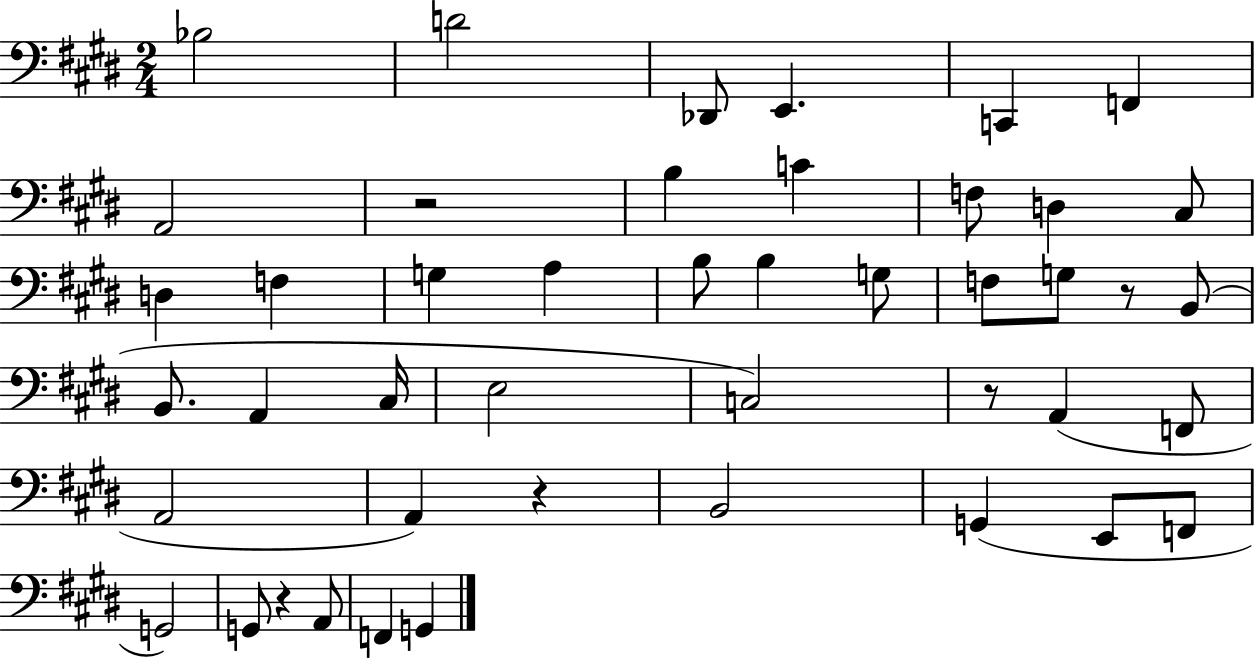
X:1
T:
M:2/4
L:1/8
K:E clef=bass
_B,4 | =D4 | _D,, E,,3 | =C,,2 =F,,2 |
A,,4 | z4 | B,2 =C2 | =F, =D,2 C, |
=D,2 =F,2 | =G,2 A,2 | B, B,2 =G, | =F, =G, z (B,, |
B,,3/2 A,,2 C,/2 | E,4 | =C,4) | z (A,,2 =F,, |
A,,4 | A,,2) z2 | B,,4 | (=G,,2 E,, =F,, |
=G,,4) | =G,, z2 A,, | =F,,2 =G,,2 |]